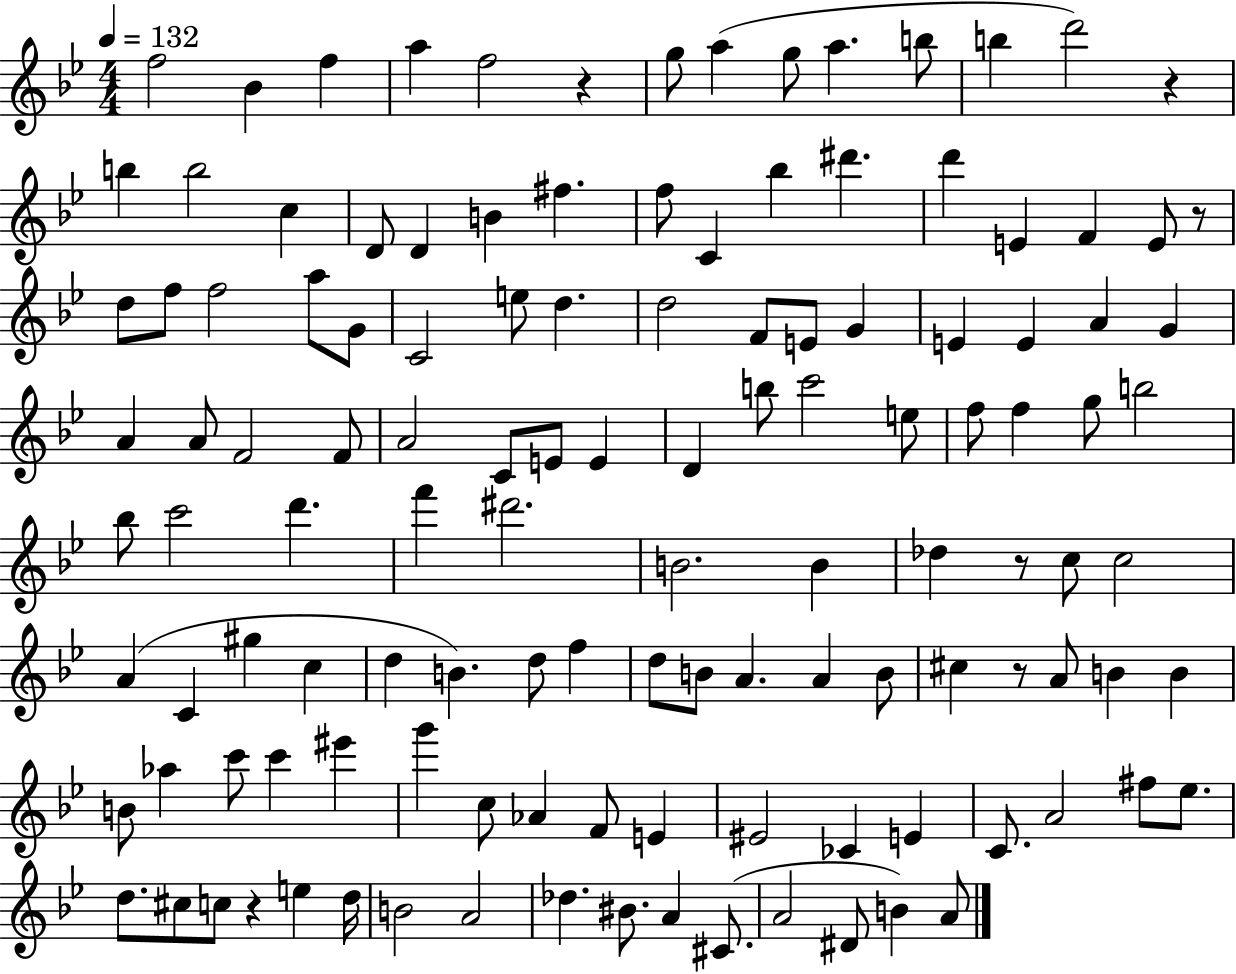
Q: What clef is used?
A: treble